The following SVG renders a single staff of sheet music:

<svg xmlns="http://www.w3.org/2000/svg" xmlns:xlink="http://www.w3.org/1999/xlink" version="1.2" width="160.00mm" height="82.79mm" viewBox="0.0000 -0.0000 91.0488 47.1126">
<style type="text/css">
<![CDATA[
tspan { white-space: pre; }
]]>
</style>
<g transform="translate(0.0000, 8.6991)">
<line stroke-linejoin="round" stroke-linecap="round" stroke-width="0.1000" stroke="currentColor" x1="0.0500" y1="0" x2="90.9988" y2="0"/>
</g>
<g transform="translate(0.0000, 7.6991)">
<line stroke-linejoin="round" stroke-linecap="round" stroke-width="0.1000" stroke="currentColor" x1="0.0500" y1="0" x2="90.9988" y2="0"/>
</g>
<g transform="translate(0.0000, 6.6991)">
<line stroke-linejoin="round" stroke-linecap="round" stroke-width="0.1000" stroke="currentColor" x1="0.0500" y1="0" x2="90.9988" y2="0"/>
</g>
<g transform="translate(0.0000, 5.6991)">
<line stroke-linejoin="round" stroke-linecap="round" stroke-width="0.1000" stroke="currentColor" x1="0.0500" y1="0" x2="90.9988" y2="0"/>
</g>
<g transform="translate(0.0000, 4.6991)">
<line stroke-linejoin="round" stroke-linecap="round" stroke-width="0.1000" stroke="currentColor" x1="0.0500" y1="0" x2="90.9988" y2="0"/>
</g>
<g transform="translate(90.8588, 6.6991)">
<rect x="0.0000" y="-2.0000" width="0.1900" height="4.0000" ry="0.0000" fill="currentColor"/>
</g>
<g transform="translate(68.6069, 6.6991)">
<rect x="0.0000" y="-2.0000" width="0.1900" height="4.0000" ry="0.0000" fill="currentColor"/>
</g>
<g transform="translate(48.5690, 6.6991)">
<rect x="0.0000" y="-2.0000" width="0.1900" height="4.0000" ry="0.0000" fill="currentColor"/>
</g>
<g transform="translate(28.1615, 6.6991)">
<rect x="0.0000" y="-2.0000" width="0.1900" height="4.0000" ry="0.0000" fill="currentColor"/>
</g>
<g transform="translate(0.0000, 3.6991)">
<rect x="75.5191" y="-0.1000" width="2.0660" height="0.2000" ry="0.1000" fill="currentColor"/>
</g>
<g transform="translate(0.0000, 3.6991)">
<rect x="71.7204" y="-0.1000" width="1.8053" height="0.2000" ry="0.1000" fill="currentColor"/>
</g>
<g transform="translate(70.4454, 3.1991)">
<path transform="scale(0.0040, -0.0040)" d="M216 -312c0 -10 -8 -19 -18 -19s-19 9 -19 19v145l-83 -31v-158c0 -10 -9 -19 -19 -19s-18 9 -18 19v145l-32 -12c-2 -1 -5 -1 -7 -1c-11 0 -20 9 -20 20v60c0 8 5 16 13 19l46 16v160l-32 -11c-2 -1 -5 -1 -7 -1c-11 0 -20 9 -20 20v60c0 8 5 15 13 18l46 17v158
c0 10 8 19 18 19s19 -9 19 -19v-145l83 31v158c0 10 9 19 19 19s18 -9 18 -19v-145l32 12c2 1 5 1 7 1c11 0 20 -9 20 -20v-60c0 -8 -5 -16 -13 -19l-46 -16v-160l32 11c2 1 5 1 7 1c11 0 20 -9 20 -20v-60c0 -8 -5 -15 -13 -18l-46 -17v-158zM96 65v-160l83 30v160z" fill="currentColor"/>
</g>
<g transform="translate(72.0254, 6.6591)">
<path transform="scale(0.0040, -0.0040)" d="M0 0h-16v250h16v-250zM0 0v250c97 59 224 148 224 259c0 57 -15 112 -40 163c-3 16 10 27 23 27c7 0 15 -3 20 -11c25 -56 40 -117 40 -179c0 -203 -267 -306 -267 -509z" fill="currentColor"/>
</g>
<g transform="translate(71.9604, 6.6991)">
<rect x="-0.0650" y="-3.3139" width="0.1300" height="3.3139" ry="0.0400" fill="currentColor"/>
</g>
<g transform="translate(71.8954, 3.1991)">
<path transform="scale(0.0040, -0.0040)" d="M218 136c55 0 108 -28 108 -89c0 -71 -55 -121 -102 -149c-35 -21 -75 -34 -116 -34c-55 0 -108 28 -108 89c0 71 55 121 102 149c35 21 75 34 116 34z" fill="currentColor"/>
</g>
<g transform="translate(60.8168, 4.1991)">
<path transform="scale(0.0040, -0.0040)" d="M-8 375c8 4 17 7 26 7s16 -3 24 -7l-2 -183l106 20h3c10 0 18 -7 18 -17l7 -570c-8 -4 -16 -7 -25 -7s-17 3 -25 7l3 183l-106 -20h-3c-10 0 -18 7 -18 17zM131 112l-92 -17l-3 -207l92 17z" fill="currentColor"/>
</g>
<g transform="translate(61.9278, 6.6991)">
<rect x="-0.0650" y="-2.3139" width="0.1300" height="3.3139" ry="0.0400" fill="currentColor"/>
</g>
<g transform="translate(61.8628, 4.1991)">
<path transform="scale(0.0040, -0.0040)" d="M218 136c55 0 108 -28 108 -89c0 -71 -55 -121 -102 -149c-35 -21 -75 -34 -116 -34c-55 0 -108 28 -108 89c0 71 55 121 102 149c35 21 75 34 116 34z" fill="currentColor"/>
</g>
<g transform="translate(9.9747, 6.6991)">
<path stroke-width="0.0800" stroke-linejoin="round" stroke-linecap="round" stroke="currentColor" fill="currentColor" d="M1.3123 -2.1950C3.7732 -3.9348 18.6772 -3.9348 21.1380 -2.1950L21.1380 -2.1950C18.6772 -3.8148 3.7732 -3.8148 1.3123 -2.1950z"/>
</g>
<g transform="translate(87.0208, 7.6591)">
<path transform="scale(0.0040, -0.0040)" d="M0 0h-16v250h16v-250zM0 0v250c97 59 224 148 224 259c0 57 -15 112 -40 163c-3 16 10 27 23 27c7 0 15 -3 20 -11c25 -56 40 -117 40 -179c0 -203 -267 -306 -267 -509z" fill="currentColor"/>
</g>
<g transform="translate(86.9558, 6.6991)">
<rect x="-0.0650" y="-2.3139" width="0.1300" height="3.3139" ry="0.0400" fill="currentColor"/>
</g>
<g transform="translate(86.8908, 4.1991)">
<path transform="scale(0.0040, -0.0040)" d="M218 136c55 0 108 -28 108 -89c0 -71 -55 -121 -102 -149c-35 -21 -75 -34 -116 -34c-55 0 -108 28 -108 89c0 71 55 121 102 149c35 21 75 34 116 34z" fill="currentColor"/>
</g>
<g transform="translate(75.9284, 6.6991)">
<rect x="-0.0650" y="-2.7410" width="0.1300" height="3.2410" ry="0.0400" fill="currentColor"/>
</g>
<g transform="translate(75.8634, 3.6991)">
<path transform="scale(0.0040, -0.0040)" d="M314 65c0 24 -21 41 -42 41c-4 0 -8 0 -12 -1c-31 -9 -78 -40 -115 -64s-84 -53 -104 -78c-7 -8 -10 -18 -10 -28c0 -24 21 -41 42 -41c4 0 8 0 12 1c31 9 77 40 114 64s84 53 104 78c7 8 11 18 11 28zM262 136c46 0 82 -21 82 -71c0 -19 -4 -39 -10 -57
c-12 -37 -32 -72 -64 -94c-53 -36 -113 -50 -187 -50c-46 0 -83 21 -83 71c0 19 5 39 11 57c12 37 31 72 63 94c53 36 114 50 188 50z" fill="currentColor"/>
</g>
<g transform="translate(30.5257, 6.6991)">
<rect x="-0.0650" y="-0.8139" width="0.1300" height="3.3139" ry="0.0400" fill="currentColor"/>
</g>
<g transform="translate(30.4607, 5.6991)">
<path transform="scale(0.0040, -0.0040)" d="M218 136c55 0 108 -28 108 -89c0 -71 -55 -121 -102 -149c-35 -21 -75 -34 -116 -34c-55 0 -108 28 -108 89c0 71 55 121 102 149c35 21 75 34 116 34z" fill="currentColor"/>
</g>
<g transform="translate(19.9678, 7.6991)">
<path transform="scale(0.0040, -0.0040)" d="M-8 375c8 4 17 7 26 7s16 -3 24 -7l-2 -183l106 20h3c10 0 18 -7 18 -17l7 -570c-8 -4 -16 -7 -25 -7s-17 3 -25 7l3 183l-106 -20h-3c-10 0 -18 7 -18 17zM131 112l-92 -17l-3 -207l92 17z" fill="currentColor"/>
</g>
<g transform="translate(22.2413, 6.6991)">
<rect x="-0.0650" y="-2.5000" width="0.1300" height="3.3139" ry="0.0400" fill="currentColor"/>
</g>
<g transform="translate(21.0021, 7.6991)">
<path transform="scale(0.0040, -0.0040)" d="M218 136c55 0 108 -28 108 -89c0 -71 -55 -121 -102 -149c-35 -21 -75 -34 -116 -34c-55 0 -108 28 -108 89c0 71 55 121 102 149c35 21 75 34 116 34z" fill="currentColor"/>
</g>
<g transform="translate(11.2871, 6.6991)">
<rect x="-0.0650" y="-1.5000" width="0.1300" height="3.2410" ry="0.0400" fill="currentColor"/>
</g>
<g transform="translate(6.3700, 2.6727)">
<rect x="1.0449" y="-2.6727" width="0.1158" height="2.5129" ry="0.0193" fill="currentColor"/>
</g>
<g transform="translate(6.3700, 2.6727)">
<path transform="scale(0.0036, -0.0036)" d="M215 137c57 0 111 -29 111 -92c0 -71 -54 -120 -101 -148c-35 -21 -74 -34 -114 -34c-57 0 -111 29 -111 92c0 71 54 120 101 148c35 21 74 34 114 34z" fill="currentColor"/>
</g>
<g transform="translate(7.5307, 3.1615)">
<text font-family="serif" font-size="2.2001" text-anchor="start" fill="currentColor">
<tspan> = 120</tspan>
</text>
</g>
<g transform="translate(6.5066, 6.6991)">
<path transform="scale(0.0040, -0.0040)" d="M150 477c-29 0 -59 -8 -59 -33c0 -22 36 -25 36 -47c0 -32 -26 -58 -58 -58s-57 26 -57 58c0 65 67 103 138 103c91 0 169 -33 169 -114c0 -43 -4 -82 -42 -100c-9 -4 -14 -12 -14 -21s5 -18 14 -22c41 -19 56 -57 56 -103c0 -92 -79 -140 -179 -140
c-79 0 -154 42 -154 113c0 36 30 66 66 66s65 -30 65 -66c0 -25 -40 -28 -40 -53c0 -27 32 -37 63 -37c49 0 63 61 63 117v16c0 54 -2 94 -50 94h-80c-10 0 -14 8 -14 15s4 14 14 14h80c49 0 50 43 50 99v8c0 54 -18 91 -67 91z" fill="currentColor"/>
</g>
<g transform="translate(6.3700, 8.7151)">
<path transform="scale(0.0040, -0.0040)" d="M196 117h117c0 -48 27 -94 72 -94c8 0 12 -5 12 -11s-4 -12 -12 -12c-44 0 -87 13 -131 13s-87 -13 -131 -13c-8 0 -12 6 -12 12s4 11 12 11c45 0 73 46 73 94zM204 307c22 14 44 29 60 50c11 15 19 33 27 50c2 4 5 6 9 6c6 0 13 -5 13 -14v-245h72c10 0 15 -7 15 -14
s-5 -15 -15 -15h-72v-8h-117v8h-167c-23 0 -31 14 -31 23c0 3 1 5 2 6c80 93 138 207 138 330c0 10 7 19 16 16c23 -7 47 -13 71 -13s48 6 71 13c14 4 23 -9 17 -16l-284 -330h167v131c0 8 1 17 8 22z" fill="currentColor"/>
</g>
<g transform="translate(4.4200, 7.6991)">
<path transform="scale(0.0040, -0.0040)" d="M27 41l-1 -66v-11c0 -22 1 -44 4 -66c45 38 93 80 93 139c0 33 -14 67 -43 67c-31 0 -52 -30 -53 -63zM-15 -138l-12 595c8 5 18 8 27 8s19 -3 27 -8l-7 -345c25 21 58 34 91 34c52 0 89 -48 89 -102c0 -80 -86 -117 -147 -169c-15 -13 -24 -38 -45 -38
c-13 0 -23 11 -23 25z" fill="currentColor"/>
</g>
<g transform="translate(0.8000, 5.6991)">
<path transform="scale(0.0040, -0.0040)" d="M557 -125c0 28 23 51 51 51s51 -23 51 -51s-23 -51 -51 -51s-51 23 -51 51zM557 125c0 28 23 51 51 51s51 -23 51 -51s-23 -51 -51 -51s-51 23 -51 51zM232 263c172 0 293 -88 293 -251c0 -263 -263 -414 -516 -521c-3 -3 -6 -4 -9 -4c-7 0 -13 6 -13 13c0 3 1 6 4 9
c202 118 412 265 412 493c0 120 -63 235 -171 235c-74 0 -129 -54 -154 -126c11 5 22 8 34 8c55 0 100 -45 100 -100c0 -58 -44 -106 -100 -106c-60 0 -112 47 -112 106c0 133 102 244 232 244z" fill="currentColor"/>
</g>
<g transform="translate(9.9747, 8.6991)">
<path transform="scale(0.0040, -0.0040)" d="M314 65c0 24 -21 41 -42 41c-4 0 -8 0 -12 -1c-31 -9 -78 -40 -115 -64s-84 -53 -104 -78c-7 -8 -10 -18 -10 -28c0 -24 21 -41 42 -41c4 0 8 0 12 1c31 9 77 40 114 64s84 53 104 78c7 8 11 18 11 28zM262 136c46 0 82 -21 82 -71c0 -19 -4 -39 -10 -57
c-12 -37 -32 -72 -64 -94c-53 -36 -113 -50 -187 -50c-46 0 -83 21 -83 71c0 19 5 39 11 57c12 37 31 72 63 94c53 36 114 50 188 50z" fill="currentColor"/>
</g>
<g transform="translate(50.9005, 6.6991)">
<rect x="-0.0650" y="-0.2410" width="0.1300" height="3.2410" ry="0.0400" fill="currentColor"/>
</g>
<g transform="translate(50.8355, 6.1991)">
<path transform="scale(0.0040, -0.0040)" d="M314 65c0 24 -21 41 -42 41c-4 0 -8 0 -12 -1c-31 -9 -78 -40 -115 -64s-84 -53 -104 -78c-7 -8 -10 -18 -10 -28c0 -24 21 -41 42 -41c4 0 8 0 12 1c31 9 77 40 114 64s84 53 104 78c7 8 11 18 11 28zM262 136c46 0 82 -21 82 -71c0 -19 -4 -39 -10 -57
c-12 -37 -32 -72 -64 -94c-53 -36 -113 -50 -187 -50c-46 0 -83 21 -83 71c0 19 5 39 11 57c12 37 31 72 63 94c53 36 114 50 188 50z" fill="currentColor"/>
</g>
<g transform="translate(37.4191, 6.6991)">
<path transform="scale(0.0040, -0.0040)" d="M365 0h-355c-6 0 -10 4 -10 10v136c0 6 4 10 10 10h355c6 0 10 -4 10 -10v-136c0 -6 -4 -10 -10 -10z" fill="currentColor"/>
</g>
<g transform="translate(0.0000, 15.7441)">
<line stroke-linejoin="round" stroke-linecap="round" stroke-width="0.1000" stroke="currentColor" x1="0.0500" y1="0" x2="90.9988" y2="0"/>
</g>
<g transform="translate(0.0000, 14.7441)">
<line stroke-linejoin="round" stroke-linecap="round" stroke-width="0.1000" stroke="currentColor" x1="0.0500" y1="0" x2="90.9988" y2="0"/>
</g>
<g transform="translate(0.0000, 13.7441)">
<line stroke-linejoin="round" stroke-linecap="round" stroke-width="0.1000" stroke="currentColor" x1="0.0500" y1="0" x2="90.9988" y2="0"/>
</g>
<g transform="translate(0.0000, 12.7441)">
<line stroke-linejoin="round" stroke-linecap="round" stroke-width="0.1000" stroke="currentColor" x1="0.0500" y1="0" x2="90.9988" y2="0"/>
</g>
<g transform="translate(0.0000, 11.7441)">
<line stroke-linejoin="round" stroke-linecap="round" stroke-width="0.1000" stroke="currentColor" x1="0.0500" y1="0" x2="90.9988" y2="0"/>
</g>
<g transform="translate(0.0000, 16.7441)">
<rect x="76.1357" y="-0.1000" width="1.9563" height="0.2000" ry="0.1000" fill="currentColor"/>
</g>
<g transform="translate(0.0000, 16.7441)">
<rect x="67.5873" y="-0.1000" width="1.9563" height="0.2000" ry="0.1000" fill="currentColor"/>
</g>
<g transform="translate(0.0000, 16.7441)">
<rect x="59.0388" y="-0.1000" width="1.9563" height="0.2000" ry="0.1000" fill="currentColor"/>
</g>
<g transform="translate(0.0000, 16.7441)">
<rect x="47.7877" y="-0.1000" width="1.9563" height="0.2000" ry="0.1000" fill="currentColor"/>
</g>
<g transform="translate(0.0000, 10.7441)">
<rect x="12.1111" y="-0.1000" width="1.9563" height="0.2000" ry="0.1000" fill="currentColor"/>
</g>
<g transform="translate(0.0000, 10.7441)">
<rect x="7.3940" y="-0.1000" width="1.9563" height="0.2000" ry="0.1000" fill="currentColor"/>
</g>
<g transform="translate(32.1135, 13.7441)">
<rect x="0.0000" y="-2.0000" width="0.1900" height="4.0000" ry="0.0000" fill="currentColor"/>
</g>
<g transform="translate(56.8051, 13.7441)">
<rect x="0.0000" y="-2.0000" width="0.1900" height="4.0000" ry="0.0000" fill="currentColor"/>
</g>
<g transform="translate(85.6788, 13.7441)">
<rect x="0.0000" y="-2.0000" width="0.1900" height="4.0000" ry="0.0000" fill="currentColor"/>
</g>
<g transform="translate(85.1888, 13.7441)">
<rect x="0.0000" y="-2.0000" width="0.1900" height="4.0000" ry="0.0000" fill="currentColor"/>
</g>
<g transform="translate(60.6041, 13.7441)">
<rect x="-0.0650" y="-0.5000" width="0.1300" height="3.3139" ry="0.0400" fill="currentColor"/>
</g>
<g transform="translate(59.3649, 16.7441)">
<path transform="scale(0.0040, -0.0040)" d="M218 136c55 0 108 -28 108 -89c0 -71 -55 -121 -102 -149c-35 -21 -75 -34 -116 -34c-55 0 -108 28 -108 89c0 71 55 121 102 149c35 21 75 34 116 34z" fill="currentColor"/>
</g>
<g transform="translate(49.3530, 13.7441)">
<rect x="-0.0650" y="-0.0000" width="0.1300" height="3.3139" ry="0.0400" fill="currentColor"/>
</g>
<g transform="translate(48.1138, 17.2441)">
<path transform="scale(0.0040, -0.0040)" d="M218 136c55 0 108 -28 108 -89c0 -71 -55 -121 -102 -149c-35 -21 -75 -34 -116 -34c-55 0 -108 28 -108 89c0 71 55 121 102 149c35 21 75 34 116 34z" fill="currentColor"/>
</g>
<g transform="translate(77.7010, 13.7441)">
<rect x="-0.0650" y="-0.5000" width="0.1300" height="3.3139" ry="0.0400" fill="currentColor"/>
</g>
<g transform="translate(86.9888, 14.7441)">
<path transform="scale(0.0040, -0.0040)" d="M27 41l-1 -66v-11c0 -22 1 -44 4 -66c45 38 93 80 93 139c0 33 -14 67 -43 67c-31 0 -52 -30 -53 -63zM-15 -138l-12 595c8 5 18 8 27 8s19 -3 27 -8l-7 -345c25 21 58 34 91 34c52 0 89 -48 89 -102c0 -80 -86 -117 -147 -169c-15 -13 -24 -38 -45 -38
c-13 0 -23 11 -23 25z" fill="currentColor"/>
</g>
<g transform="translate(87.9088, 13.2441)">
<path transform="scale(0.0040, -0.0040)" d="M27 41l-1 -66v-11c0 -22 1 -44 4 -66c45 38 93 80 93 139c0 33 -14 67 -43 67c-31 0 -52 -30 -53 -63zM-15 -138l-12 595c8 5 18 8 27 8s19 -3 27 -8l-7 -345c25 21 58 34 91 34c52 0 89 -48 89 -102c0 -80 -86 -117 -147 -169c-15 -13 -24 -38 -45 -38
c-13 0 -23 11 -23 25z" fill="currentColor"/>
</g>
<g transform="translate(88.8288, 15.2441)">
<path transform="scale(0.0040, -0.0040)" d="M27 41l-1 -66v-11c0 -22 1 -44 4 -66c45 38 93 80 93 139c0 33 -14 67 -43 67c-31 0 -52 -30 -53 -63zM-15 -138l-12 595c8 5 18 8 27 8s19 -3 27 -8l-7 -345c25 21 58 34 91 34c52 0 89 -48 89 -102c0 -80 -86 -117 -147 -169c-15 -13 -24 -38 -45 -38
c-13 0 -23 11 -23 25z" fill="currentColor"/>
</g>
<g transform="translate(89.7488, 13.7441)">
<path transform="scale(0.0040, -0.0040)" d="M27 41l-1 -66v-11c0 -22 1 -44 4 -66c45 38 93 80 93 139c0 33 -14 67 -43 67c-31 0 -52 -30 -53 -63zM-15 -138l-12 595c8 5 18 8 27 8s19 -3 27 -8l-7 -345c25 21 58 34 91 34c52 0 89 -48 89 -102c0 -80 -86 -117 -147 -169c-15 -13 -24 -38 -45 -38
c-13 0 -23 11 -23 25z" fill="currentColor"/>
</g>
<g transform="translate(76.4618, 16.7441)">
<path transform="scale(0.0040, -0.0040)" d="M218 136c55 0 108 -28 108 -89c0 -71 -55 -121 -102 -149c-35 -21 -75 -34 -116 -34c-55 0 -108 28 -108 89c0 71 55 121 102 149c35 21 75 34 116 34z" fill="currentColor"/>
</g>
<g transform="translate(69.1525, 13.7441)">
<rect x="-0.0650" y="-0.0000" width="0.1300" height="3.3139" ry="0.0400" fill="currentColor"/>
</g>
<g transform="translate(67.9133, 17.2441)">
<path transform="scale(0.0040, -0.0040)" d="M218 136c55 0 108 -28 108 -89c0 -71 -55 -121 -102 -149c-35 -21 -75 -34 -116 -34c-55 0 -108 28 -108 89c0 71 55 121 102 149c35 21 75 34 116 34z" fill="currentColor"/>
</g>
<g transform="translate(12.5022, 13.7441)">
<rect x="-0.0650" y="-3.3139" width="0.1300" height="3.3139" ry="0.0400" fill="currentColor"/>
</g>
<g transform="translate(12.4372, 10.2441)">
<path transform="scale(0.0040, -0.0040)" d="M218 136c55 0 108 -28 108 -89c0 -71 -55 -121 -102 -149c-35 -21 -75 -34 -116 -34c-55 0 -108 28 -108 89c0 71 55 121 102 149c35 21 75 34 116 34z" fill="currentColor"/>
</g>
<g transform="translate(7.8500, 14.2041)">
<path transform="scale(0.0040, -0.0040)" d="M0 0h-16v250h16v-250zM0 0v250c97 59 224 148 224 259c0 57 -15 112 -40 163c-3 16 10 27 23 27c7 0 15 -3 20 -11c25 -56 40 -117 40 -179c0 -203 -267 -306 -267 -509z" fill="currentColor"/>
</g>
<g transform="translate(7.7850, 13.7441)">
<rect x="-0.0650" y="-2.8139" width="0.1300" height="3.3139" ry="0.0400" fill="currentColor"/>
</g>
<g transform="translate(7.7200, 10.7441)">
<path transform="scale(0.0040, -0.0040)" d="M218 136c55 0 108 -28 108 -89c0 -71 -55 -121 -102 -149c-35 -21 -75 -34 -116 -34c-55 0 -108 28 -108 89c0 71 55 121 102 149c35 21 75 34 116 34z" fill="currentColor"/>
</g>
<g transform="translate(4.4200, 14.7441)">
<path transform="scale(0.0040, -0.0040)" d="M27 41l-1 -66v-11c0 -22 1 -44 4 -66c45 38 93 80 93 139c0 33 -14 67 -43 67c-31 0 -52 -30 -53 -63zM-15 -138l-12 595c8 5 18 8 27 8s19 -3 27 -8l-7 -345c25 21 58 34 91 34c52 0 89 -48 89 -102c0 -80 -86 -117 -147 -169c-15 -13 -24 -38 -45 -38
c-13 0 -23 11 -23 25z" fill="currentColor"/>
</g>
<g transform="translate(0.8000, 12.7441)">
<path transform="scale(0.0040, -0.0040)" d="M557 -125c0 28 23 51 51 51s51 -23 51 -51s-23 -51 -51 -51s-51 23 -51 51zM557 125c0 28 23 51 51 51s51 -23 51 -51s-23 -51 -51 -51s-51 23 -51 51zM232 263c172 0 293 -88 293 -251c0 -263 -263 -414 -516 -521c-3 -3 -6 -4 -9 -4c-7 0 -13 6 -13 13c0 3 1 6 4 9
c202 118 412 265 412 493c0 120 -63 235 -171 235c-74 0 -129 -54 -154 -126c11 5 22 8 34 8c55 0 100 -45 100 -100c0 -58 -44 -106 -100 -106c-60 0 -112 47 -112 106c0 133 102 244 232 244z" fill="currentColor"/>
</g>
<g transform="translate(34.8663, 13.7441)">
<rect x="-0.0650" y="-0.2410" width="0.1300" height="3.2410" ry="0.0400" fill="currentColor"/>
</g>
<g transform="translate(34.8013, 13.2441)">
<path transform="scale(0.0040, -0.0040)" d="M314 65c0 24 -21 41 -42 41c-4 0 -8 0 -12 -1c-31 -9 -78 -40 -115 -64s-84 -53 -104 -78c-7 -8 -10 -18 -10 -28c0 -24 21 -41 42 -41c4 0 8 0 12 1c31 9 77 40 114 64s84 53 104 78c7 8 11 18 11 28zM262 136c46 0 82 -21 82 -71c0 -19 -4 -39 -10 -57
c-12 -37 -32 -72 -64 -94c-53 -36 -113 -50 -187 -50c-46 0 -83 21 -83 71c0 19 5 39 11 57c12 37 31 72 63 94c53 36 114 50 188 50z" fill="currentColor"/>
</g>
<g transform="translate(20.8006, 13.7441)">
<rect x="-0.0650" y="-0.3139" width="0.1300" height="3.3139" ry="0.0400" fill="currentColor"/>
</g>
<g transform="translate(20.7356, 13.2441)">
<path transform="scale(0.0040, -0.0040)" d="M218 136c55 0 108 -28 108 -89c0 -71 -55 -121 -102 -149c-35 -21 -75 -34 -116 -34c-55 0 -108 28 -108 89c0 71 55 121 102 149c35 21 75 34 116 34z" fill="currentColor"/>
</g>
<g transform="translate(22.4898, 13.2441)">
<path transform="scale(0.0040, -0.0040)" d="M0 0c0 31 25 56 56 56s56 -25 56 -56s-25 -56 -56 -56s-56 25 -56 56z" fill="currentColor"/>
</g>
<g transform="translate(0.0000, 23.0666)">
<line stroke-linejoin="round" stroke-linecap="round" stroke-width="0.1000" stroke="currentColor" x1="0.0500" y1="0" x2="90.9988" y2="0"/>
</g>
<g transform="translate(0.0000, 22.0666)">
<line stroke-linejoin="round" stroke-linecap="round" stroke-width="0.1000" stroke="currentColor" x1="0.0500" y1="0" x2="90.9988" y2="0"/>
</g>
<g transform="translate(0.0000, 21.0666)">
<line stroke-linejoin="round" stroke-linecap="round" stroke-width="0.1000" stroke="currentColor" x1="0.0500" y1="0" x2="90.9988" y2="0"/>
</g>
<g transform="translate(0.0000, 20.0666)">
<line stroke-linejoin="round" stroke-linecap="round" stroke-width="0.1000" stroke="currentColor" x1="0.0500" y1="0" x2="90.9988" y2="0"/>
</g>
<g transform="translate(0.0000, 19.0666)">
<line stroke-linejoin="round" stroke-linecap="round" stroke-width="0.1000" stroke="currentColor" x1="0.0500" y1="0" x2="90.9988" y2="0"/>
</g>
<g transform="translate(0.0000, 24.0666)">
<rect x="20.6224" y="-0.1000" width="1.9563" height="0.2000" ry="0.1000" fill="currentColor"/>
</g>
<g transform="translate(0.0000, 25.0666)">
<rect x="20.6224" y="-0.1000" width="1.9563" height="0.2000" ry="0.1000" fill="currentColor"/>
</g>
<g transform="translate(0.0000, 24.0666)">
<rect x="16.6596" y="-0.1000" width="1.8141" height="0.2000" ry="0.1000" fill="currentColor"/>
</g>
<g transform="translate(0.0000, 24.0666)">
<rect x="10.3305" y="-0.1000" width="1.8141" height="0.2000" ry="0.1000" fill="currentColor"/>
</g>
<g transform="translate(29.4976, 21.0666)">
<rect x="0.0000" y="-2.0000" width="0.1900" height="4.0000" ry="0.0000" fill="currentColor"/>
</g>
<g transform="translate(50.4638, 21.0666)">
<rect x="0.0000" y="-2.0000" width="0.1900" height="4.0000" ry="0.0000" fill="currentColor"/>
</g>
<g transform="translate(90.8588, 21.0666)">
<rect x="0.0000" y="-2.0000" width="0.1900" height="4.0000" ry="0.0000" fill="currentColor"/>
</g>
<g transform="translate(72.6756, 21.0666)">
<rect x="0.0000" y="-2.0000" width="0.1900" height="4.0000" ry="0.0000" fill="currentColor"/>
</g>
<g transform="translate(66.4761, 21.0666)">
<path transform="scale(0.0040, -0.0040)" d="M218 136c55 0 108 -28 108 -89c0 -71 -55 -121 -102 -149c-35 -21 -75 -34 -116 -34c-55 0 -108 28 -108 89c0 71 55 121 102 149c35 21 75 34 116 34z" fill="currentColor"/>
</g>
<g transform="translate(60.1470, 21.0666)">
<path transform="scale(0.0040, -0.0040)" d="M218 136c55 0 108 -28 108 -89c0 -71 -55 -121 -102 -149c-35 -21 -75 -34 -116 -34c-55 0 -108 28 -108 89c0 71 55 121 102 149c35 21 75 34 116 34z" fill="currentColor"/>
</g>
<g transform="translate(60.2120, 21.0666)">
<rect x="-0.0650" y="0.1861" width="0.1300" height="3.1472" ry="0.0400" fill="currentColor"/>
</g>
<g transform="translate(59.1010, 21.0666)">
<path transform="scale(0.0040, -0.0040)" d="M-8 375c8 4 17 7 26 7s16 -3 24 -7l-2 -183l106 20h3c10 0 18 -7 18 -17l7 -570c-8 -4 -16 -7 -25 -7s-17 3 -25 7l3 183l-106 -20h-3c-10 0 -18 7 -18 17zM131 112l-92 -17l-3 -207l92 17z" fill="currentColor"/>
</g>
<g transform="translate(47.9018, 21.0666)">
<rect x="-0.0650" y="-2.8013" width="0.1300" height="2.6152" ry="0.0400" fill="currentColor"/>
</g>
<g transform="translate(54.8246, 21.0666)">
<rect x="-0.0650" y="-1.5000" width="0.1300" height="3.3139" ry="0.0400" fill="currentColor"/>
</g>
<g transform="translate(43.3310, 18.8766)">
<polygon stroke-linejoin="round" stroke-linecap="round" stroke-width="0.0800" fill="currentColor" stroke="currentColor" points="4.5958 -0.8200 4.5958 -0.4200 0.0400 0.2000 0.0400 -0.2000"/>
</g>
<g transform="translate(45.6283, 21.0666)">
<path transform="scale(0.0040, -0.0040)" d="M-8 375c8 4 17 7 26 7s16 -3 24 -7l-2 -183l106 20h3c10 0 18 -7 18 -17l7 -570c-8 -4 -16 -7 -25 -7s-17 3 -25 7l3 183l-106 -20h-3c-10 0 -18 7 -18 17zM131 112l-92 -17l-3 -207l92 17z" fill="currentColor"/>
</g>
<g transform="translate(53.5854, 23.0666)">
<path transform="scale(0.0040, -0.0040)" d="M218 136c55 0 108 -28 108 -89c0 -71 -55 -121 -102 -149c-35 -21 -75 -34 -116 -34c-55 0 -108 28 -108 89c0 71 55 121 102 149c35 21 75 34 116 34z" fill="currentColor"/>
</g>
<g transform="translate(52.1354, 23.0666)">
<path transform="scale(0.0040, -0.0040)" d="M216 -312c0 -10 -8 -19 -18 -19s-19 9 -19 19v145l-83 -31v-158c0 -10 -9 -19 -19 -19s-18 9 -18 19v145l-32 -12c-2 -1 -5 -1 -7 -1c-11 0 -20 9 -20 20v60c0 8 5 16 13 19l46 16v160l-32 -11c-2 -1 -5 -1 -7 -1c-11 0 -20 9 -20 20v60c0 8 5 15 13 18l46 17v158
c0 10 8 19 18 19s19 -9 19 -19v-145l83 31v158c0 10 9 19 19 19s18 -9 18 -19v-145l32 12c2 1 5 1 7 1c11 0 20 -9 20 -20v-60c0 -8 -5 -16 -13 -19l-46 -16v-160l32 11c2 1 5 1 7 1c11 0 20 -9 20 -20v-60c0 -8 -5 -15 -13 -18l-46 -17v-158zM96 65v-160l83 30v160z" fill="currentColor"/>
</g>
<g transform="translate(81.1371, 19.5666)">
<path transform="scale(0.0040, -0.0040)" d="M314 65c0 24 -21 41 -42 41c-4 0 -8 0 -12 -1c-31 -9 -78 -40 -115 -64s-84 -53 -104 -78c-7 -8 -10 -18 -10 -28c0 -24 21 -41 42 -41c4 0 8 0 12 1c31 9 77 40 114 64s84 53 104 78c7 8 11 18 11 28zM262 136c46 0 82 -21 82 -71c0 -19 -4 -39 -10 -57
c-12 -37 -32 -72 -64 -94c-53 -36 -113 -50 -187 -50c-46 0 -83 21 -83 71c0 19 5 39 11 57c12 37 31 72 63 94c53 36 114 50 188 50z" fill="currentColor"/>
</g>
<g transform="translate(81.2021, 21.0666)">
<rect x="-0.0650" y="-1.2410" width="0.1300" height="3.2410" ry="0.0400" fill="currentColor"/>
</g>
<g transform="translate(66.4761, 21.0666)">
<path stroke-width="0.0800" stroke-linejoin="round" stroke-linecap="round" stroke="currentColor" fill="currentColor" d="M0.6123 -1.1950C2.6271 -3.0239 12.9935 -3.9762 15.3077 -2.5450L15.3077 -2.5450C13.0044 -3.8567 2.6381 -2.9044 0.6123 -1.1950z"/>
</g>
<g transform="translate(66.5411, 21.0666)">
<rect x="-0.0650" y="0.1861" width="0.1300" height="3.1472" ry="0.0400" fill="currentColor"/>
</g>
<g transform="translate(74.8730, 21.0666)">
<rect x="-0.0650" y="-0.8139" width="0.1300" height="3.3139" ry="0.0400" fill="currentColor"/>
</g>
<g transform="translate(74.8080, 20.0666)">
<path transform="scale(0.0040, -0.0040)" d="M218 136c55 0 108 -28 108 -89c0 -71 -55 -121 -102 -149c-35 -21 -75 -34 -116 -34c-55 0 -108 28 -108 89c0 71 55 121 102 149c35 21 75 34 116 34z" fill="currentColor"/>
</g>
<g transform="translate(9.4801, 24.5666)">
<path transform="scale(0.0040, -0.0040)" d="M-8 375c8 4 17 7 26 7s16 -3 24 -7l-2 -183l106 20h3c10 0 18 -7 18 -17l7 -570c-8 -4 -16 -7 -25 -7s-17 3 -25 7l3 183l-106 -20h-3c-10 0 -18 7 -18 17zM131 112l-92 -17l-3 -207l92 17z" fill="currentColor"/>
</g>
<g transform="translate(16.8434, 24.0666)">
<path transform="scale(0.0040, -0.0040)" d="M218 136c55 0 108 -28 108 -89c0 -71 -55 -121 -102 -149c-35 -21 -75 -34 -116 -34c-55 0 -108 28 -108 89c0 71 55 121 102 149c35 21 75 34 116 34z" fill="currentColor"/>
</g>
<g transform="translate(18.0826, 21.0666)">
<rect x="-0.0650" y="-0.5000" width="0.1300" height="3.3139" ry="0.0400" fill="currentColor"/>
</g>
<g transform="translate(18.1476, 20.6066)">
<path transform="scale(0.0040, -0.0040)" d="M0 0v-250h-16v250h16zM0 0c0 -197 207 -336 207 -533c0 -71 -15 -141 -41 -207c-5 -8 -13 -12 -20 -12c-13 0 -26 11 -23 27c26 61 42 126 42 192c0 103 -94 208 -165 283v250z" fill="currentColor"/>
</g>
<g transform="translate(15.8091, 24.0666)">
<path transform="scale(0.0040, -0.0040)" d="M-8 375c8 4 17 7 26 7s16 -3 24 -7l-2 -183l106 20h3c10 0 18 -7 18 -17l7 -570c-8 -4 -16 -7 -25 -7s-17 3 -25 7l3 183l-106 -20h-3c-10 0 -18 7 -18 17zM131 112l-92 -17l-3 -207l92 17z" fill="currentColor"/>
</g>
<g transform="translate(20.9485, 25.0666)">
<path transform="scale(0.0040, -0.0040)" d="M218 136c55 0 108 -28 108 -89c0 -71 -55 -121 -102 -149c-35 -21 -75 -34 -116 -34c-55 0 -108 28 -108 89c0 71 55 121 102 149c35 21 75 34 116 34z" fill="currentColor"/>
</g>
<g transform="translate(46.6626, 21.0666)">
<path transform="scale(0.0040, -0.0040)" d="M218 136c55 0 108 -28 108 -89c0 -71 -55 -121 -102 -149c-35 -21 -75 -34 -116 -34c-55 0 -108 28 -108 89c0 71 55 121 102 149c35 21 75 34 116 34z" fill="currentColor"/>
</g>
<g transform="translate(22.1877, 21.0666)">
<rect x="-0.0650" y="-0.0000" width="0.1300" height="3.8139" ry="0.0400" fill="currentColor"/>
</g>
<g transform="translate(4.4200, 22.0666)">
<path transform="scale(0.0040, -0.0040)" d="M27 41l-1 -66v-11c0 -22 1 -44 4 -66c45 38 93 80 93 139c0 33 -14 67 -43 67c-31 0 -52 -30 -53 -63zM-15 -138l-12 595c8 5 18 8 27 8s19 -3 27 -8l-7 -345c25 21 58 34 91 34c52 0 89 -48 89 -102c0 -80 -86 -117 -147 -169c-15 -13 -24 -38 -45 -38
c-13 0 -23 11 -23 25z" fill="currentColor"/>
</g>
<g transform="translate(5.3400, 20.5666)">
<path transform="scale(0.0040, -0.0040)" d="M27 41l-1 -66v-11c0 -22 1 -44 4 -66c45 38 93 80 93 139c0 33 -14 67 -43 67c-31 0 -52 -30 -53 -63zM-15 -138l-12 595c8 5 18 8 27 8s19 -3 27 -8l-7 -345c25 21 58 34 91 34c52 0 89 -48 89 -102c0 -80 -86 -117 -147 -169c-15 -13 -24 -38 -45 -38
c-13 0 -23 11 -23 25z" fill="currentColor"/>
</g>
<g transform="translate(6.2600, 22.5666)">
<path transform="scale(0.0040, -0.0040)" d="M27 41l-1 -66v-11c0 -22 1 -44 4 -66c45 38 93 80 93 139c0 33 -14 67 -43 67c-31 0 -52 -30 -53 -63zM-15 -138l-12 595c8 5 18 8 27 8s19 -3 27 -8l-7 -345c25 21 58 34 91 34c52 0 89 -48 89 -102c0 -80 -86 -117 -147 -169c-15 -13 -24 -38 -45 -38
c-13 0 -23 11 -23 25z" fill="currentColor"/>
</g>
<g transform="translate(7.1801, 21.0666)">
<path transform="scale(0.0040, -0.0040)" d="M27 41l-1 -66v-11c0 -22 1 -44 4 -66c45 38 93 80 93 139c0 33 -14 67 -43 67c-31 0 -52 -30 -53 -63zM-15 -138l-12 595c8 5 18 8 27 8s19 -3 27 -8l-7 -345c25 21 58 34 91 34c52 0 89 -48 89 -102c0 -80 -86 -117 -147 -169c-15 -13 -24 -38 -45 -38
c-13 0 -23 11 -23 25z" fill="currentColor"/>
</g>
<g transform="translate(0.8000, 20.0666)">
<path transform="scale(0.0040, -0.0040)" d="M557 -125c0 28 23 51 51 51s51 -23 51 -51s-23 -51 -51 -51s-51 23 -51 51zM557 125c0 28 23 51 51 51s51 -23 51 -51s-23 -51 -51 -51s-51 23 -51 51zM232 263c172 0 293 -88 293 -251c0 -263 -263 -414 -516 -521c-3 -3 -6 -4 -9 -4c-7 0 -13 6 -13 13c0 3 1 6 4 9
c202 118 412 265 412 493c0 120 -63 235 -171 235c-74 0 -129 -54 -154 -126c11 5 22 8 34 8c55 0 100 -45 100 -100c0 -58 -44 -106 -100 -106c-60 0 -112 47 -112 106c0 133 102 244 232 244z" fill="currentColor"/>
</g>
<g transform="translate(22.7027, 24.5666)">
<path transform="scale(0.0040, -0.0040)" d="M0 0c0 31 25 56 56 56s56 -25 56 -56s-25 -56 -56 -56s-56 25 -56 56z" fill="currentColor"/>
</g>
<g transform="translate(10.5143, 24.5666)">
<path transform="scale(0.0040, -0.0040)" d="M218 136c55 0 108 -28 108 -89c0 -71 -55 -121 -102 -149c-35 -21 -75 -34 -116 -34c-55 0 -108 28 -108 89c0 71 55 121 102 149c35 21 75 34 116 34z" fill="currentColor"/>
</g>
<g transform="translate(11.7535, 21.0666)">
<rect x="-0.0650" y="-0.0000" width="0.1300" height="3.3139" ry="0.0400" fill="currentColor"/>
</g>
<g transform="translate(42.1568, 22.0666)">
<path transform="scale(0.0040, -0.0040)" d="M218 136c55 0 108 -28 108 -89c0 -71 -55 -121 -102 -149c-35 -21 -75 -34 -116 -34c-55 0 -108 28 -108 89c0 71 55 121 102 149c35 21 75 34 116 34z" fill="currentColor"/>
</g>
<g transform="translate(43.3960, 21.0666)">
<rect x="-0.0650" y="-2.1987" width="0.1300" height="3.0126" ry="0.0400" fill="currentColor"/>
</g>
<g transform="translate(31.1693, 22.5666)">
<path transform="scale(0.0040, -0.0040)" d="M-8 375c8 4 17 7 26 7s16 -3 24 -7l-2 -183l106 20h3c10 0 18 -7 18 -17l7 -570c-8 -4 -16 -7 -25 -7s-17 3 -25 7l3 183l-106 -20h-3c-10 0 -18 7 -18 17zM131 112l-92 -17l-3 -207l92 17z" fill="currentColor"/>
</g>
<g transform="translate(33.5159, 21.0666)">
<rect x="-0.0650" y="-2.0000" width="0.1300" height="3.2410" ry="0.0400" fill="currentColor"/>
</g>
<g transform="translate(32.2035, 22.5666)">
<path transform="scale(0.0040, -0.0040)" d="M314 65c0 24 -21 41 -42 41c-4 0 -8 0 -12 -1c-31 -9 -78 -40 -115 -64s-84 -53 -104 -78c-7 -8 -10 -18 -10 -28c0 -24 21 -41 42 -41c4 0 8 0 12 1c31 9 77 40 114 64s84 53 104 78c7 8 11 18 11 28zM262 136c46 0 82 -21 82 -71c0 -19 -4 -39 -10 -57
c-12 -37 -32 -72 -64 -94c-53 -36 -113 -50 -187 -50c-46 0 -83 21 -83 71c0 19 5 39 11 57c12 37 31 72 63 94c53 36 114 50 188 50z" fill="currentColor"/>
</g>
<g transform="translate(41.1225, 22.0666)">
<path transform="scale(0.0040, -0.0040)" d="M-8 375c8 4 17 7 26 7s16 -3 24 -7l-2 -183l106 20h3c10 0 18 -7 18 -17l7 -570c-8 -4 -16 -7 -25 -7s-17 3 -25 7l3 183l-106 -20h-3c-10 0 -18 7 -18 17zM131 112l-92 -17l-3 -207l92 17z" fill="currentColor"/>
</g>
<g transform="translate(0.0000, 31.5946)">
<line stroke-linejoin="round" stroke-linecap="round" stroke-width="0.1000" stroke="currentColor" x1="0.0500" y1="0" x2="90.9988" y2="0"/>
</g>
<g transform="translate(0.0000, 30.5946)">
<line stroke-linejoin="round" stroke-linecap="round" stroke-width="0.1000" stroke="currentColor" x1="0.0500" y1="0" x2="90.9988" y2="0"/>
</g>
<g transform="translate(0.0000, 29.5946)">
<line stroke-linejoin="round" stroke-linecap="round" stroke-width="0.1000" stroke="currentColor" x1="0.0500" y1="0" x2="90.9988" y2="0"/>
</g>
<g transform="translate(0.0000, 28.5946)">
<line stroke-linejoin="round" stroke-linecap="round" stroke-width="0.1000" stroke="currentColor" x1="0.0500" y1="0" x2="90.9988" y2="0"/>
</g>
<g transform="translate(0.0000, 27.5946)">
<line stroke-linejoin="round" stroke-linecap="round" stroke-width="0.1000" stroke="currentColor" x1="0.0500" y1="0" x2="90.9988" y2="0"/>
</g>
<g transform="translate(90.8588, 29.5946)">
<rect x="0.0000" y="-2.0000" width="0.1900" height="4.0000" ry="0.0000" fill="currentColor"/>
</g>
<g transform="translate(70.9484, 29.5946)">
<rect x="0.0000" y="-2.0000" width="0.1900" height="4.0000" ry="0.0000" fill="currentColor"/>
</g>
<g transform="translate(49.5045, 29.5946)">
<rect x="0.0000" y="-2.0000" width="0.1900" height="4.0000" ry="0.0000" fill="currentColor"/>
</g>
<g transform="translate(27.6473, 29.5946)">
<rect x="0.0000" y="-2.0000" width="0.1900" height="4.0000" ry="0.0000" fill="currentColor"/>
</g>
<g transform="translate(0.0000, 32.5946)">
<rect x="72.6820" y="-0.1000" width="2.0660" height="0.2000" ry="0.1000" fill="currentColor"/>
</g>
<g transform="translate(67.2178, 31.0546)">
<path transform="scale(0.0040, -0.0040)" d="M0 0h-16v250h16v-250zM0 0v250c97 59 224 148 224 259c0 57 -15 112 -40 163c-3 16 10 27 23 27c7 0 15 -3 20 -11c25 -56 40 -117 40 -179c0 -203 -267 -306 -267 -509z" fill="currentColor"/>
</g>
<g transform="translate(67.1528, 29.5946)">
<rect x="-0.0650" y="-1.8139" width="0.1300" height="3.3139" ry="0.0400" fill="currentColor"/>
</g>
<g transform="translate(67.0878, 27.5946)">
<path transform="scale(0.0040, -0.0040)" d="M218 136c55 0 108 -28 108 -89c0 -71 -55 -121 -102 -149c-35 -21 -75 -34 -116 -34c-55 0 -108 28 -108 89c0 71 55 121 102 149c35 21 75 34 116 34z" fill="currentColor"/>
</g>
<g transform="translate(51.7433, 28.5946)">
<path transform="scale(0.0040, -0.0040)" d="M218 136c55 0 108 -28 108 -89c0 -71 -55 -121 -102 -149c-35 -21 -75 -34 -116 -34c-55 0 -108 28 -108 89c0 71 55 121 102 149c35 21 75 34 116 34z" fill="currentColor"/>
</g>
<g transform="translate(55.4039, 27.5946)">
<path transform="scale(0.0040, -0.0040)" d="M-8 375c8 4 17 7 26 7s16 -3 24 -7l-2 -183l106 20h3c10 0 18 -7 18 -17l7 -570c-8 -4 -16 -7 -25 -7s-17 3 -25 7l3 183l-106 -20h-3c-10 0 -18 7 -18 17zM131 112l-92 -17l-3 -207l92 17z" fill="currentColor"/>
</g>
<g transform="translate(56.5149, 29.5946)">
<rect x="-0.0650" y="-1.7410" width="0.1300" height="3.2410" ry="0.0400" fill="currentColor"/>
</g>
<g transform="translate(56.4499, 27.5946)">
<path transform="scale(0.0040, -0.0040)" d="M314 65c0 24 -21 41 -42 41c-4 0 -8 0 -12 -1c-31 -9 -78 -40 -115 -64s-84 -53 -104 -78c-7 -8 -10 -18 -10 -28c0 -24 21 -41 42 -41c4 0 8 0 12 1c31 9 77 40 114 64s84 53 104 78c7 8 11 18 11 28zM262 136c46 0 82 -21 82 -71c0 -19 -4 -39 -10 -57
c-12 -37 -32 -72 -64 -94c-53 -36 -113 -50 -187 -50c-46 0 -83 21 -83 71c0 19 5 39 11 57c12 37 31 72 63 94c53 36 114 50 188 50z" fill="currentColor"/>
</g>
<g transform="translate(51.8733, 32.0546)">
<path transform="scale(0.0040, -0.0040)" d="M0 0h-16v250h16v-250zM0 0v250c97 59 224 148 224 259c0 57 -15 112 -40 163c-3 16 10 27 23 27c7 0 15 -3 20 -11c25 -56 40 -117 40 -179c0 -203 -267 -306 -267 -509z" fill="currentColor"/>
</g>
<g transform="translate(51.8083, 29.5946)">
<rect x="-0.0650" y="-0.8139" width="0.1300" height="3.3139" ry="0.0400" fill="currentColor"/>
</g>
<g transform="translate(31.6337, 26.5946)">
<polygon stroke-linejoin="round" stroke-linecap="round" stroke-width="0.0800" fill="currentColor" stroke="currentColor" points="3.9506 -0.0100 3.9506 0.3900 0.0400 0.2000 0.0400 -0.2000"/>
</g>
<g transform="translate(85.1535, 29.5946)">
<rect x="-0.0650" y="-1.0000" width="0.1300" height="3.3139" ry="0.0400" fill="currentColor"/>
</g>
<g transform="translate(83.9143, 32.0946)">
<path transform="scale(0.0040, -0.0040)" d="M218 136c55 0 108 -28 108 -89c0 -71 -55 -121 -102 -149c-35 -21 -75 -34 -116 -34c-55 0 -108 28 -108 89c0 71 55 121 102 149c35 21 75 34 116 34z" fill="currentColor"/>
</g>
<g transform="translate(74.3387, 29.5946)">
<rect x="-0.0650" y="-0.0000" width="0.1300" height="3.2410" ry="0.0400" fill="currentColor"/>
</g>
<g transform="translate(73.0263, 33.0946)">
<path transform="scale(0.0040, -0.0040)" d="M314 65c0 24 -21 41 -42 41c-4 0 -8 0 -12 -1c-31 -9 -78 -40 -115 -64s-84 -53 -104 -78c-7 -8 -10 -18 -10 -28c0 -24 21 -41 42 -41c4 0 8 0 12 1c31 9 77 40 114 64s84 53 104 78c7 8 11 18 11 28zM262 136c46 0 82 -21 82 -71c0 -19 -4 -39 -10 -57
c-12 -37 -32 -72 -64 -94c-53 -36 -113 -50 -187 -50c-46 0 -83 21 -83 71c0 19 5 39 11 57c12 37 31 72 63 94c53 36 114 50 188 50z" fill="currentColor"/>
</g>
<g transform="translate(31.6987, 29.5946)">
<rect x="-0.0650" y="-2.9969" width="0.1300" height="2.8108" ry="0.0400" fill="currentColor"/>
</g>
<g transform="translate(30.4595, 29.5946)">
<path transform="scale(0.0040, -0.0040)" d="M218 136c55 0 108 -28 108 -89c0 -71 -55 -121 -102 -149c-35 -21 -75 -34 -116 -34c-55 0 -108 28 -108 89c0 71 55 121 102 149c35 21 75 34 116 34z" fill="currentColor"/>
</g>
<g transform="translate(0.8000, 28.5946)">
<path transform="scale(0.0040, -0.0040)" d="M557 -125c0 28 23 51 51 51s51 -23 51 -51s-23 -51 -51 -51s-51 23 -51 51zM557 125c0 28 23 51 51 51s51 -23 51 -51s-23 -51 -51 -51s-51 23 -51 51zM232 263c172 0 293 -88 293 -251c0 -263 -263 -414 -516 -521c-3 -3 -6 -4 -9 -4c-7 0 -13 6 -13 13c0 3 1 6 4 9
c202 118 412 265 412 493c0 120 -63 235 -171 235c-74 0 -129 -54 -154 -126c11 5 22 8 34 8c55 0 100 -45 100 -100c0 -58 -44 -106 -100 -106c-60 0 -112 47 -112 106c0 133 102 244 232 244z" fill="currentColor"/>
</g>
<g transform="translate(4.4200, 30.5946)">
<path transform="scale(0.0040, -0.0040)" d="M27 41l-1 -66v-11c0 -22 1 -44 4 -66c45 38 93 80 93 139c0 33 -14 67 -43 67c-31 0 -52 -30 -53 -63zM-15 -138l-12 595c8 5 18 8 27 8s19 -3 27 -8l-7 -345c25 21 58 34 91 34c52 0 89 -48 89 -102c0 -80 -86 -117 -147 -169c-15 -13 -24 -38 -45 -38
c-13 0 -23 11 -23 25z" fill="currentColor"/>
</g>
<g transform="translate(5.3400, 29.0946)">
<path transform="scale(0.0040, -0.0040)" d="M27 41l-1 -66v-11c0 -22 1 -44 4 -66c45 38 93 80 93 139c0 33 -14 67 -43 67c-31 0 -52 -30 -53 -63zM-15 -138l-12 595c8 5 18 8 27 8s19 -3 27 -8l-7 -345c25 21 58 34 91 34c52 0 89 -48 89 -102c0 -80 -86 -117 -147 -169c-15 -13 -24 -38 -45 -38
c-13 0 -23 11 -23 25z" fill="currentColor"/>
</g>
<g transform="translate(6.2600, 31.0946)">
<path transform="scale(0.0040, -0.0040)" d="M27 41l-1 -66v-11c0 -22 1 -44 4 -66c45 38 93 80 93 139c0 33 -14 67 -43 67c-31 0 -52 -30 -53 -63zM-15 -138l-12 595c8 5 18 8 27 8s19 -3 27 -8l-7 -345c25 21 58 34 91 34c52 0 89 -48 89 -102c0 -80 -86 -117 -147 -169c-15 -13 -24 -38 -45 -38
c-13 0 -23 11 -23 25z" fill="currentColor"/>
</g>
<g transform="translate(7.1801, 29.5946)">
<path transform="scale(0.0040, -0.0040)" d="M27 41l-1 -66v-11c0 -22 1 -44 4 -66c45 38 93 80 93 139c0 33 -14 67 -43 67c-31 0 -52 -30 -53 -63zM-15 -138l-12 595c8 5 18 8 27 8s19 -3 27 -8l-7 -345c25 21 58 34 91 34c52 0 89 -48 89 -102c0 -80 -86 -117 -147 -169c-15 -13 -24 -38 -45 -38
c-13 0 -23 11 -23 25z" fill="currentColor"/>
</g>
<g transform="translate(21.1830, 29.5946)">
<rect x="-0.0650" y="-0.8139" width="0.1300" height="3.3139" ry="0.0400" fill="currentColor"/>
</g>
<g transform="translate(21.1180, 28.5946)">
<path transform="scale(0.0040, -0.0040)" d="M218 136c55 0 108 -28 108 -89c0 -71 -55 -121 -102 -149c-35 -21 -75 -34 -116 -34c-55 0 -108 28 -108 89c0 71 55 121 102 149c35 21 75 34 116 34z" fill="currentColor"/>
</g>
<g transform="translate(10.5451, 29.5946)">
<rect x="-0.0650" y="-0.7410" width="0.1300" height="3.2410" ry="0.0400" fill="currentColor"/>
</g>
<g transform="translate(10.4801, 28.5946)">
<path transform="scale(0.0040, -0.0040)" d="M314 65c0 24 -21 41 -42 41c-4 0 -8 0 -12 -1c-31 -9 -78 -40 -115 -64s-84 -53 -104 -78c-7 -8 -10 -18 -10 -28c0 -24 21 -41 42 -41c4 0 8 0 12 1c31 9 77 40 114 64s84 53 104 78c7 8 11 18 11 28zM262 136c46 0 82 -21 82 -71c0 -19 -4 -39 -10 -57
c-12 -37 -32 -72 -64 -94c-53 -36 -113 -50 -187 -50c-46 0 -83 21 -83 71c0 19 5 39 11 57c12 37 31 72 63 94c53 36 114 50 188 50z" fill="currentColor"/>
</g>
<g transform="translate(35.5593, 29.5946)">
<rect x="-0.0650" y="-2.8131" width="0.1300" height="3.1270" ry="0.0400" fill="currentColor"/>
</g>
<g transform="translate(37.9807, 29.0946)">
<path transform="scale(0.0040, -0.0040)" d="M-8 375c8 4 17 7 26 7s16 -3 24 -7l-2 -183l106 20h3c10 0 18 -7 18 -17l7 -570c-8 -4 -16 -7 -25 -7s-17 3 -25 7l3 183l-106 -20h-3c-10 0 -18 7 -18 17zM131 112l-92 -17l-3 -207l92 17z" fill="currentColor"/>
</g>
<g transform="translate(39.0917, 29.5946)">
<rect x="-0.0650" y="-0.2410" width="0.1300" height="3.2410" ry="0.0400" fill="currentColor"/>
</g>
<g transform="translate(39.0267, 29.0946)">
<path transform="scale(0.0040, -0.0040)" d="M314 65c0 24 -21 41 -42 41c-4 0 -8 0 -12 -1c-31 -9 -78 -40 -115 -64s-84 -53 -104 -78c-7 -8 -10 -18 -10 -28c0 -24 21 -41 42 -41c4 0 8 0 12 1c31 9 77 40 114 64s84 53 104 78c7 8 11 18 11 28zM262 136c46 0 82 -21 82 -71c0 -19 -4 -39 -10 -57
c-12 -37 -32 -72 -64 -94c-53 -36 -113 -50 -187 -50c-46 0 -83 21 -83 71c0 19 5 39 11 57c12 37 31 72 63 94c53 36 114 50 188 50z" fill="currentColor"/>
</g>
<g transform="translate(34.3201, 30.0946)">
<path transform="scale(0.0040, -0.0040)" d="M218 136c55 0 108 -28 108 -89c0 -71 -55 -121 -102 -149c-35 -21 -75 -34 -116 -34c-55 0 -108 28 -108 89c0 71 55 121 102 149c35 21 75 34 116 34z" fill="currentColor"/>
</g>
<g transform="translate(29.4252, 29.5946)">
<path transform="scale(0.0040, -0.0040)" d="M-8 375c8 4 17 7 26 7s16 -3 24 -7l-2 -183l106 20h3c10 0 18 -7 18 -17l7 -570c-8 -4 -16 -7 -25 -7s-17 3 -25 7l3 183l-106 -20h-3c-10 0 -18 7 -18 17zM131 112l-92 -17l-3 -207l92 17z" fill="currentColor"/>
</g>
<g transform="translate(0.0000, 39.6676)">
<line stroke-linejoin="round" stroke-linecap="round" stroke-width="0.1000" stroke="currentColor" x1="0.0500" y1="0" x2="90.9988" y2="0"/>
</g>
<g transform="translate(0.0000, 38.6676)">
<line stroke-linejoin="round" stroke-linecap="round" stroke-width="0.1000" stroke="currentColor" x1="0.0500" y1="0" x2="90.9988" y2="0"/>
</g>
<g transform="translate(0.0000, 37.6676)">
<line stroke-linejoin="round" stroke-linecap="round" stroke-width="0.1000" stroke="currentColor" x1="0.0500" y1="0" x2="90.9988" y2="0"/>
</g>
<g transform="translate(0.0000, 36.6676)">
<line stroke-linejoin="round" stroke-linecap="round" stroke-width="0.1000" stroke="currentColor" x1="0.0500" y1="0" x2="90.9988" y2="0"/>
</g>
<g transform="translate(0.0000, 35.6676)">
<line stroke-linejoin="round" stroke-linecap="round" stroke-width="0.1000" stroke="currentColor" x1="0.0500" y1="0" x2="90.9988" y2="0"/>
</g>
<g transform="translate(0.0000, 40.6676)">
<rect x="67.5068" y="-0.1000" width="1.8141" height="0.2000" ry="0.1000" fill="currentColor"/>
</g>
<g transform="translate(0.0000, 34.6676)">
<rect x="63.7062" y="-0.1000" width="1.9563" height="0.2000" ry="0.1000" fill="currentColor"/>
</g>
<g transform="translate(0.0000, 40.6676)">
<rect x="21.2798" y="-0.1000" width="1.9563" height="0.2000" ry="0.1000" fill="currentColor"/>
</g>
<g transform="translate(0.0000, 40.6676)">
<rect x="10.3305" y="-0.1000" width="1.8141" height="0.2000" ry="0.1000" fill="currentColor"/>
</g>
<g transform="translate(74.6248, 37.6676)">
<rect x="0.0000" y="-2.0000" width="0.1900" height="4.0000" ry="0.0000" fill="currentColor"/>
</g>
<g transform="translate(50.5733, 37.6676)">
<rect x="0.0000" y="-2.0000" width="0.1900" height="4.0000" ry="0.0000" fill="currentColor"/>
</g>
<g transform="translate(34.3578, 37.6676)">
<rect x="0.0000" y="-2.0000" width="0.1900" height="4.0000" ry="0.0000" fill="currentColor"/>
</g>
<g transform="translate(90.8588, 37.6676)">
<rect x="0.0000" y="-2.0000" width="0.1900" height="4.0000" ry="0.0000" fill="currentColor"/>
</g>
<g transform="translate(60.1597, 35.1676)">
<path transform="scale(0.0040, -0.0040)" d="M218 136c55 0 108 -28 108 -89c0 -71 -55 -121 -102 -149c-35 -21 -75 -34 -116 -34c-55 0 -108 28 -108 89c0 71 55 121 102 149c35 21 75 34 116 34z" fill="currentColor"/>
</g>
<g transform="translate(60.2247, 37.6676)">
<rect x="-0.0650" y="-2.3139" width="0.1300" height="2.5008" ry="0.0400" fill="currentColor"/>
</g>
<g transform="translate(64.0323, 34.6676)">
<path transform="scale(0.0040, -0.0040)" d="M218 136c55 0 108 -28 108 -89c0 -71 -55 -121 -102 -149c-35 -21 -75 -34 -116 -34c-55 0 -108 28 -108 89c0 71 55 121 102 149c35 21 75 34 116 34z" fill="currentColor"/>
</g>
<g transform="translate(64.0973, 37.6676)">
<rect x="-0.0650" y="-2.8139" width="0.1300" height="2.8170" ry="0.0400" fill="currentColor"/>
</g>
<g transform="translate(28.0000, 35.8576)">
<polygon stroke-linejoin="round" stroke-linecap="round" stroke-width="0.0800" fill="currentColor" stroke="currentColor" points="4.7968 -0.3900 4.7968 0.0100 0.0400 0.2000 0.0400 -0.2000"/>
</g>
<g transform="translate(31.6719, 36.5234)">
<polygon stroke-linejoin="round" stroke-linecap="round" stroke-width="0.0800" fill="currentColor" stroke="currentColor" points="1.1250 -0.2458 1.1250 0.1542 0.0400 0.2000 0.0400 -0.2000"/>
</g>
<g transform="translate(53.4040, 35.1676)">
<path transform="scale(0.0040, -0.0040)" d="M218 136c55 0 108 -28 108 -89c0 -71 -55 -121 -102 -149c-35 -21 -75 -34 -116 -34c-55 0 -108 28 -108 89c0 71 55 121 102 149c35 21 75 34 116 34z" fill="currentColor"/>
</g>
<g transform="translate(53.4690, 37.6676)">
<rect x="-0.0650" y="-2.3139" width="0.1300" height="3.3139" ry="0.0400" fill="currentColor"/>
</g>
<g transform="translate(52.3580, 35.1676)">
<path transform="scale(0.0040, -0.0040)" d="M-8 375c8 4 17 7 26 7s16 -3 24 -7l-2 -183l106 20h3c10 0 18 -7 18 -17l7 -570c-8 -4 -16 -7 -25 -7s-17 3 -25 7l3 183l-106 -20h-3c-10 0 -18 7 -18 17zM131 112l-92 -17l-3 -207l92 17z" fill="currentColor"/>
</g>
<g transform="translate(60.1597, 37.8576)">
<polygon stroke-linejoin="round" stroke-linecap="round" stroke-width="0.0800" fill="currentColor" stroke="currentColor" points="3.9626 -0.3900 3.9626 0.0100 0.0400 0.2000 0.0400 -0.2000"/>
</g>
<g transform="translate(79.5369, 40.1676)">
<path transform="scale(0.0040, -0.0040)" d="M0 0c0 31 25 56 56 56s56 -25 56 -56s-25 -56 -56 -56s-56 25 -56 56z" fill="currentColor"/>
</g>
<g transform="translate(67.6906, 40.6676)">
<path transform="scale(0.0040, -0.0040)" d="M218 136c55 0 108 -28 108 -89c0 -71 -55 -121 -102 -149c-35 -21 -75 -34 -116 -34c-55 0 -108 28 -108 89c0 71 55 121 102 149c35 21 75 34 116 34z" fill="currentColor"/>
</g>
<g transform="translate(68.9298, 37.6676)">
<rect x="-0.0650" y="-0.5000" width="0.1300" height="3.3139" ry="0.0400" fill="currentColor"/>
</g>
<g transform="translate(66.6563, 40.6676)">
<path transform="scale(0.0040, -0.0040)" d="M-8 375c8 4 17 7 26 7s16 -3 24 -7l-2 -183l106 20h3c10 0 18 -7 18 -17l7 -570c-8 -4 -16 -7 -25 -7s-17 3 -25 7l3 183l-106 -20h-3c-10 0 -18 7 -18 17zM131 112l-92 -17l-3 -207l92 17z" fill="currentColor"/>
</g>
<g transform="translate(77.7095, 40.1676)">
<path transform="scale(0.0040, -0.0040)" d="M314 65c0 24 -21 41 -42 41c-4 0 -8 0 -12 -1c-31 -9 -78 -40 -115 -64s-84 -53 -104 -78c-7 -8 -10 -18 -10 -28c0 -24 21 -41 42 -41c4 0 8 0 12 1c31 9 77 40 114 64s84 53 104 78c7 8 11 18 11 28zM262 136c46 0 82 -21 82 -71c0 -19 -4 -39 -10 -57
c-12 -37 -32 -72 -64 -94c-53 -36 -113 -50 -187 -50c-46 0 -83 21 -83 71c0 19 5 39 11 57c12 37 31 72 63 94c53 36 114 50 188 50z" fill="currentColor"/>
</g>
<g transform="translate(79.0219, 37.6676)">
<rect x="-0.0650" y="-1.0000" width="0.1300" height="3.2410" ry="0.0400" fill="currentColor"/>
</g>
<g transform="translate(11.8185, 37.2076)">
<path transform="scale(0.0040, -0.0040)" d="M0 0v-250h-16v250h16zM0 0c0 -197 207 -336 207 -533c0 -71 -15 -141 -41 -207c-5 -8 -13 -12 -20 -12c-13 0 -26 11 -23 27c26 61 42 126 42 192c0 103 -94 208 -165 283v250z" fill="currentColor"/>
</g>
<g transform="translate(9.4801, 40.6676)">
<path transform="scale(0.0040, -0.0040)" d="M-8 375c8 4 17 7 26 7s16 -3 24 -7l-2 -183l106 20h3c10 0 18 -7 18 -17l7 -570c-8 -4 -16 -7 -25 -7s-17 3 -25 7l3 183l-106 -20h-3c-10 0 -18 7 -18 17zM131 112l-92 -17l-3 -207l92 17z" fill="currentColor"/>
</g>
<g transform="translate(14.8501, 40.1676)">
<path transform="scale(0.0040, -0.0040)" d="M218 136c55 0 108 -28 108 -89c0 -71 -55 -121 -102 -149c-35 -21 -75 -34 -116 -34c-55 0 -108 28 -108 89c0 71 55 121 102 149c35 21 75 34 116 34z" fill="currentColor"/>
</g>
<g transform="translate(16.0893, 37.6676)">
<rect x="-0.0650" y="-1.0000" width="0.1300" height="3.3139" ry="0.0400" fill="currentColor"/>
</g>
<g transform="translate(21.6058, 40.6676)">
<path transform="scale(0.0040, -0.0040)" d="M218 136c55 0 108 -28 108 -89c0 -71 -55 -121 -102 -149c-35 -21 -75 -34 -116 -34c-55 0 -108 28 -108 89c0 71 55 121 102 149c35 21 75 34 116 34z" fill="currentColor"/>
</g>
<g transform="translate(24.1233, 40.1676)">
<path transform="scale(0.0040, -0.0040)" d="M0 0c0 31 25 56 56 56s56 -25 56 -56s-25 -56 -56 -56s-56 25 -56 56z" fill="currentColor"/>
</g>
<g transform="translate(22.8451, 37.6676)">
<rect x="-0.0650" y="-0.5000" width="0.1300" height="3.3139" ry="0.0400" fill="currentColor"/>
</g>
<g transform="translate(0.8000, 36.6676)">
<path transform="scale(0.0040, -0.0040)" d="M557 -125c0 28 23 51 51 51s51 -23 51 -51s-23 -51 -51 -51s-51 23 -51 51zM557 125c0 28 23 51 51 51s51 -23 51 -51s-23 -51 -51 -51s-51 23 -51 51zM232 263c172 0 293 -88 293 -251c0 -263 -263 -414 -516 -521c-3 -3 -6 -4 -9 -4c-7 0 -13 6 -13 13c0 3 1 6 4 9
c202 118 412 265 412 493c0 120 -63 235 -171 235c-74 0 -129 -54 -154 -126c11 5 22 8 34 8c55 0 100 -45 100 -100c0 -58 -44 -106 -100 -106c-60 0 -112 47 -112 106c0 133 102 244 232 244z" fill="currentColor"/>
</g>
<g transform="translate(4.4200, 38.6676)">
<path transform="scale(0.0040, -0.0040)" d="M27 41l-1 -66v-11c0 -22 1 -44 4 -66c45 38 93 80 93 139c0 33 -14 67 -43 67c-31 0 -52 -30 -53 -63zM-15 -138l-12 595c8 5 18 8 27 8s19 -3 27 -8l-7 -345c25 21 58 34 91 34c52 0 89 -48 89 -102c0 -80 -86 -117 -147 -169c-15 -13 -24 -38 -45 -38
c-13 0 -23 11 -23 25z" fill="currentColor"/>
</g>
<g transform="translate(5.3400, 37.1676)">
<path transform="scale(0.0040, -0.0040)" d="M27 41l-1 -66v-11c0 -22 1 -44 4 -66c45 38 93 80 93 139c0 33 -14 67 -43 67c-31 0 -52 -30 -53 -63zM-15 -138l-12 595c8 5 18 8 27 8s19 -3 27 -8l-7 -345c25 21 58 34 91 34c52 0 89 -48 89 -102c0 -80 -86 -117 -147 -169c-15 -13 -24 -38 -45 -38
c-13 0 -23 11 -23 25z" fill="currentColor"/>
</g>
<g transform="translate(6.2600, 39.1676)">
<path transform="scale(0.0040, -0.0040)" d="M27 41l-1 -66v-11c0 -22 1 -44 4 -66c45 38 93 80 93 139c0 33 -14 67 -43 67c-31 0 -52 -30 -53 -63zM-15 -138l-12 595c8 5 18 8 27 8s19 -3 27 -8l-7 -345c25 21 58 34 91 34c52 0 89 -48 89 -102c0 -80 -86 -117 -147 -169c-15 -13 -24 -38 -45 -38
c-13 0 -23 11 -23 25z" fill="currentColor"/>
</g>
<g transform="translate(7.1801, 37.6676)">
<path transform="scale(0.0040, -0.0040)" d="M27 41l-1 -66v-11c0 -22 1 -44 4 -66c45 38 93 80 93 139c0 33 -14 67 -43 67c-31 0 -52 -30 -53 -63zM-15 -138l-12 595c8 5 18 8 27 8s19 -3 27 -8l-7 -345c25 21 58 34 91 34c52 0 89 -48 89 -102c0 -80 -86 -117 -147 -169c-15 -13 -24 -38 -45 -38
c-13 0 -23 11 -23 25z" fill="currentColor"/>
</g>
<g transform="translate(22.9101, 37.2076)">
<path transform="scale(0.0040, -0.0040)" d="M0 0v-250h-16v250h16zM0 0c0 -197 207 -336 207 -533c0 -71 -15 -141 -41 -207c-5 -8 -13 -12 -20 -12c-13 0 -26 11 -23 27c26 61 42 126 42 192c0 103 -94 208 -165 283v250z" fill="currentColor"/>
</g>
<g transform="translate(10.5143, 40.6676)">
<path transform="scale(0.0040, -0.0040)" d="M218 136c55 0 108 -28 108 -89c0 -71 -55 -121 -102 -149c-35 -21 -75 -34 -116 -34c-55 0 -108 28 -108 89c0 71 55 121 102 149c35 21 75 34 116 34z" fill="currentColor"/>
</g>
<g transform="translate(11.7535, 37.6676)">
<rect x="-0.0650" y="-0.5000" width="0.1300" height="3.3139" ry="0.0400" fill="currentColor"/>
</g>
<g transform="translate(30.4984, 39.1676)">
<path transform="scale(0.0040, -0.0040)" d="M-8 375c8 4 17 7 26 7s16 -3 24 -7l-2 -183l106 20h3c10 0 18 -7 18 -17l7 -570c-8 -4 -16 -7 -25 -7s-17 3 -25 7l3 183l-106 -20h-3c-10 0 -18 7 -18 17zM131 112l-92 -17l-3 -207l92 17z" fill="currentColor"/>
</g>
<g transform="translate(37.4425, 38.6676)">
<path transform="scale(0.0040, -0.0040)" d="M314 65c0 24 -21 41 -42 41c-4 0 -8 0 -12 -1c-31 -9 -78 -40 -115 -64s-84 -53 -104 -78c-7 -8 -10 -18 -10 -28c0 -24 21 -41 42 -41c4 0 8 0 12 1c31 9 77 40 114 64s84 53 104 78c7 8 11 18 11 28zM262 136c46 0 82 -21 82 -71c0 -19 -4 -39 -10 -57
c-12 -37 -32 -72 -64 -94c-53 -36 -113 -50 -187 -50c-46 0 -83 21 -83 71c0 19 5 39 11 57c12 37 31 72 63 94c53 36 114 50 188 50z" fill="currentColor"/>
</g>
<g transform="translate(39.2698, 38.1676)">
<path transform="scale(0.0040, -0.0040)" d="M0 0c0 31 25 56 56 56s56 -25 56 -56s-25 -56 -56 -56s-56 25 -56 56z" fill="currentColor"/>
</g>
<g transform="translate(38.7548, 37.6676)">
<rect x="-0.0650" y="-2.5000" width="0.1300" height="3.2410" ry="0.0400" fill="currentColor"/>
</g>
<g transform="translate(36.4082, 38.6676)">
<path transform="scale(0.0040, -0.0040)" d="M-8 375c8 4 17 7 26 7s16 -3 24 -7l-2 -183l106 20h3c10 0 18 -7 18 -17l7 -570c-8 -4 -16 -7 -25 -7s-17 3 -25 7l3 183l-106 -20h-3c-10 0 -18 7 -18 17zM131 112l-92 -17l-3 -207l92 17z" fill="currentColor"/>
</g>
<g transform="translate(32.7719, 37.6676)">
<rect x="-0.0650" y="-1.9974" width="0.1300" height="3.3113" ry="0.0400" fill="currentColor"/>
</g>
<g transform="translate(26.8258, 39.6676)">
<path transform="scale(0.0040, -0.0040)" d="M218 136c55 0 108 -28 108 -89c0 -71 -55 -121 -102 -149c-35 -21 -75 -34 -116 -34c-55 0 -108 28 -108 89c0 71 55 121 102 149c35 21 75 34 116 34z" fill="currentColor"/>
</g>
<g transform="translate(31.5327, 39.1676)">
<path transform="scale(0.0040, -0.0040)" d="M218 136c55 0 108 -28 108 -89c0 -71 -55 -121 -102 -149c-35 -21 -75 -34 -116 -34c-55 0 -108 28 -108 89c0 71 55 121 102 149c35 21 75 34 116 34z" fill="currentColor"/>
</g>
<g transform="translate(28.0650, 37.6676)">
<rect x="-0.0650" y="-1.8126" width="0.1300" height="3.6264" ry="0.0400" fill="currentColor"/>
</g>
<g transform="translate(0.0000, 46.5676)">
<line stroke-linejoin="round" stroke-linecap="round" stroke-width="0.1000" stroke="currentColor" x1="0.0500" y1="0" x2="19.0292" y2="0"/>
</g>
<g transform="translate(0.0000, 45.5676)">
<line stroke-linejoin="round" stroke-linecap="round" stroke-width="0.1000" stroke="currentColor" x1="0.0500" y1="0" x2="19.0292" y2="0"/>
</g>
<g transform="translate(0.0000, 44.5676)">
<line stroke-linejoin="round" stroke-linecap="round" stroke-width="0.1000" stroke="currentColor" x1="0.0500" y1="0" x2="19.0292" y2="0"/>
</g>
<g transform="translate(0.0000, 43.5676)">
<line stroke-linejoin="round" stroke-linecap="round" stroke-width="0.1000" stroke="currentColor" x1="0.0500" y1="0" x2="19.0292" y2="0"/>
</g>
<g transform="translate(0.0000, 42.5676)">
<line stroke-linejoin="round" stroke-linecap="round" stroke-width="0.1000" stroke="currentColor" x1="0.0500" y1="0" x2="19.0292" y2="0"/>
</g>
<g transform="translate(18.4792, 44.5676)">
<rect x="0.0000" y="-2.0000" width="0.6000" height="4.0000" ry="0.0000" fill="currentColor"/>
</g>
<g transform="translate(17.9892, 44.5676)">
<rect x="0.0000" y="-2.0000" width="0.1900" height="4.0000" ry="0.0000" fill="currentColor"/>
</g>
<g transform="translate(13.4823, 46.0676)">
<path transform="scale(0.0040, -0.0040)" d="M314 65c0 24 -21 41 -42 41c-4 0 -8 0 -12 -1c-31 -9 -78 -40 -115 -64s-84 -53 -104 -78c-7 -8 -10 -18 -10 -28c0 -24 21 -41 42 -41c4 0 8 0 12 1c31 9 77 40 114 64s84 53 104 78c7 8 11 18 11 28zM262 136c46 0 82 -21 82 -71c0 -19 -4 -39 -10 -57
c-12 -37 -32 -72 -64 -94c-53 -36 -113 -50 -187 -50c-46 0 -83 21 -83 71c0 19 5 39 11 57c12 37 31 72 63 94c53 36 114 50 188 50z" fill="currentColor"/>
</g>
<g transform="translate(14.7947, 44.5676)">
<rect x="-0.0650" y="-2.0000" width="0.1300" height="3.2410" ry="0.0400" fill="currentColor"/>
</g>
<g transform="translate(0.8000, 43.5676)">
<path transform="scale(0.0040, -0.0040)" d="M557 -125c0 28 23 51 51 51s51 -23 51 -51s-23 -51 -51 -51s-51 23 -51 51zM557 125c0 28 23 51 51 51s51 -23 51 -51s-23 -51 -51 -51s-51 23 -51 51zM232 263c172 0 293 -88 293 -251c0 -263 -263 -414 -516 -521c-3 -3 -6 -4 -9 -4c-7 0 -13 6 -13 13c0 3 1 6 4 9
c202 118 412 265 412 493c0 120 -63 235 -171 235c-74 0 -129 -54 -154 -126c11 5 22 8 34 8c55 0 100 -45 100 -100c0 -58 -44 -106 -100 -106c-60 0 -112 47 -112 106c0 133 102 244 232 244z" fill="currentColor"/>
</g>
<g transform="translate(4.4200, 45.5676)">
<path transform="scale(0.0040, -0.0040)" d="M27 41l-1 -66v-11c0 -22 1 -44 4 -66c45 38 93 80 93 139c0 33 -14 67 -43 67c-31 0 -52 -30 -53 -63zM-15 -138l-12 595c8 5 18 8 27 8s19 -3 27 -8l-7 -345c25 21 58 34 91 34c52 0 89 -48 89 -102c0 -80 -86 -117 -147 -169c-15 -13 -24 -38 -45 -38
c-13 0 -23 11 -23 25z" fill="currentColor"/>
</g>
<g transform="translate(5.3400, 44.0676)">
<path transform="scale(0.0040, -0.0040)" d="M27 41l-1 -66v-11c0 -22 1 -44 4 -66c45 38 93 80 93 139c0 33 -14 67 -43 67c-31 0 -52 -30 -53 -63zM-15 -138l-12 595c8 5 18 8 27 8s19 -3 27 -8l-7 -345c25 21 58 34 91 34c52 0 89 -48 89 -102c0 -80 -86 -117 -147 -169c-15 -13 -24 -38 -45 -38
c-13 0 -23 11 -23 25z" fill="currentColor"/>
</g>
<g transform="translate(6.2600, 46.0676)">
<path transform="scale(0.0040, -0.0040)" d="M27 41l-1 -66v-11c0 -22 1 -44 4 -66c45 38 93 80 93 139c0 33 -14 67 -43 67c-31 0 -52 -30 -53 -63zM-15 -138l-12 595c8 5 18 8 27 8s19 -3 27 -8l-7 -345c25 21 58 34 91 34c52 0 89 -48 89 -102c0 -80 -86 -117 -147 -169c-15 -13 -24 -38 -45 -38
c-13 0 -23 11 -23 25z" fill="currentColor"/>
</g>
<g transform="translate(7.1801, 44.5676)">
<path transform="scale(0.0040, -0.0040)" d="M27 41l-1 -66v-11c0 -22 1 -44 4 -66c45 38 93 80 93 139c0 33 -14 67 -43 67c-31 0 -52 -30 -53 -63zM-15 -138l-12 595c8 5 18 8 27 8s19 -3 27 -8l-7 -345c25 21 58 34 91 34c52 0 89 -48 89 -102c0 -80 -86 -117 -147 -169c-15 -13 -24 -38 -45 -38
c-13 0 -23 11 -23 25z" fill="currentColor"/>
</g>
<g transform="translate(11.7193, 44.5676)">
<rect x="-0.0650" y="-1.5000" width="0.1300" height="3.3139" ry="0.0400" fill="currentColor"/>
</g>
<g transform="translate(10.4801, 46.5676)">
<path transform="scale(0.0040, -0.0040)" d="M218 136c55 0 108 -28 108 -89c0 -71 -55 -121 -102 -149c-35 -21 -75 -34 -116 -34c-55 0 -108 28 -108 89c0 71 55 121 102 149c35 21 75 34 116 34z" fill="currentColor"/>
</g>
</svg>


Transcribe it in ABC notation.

X:1
T:
M:3/4
L:1/8
Q:1/4=120
K:F clef=bass
(G,,4 =B,,2 | F,2) z4 | E,4 =B,2 | ^D C4 B, |
C D2 E,3 | E,4 D,,2 | E,,2 D,,2 E,,2 ||
K:Fm clef=bass
=D,,2 =E,, C,,3 | =A,,4 =B,, =D, | ^G,,2 =D,2 (=D,2 | F,2 G,4) |
F,4 F,2 | =D, C, =E,4 | F, =A,4 =A, | D,,4 F,,2 |
=E,, F,,2 =E,,3/2 G,, =A,,/2 | =B,,6 | =B,2 =B, C =E,,2 | F,,6 |
G,,2 A,,4 |]